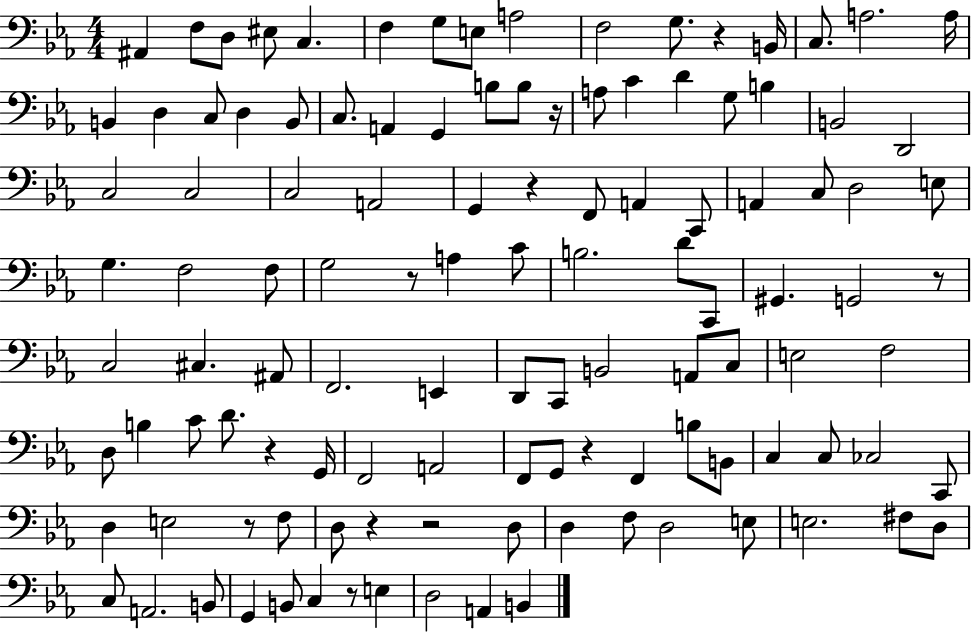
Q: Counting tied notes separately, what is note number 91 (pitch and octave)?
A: D3